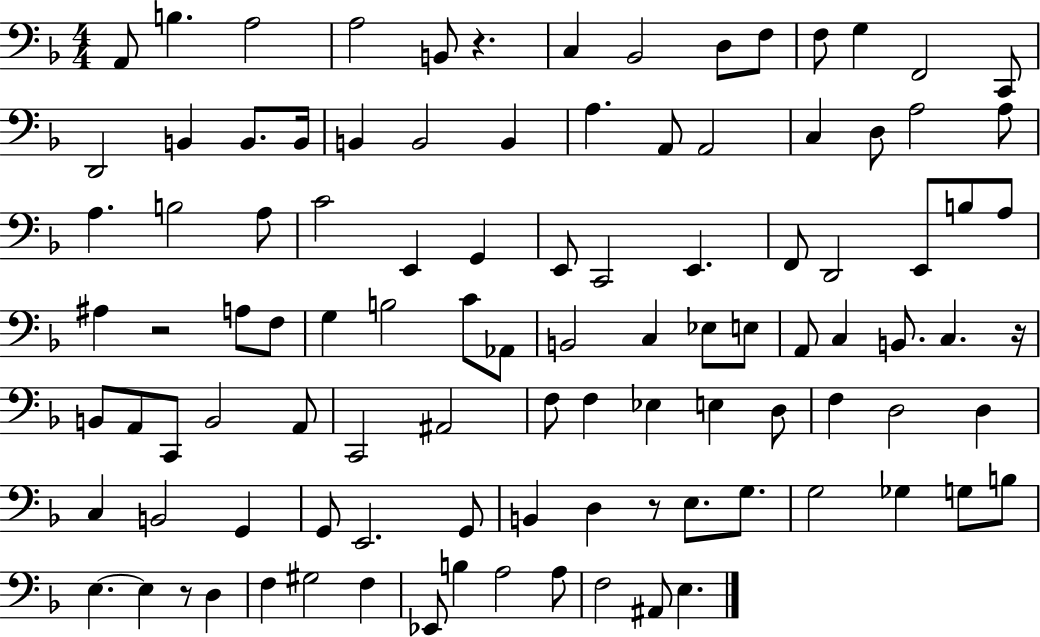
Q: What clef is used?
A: bass